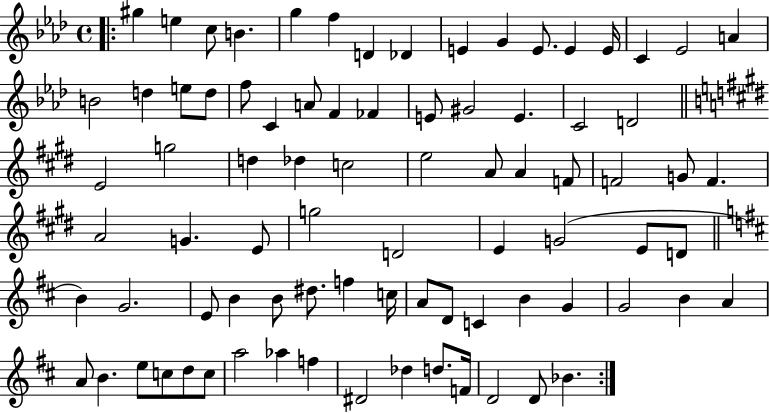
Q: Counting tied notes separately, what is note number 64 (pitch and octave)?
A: G4